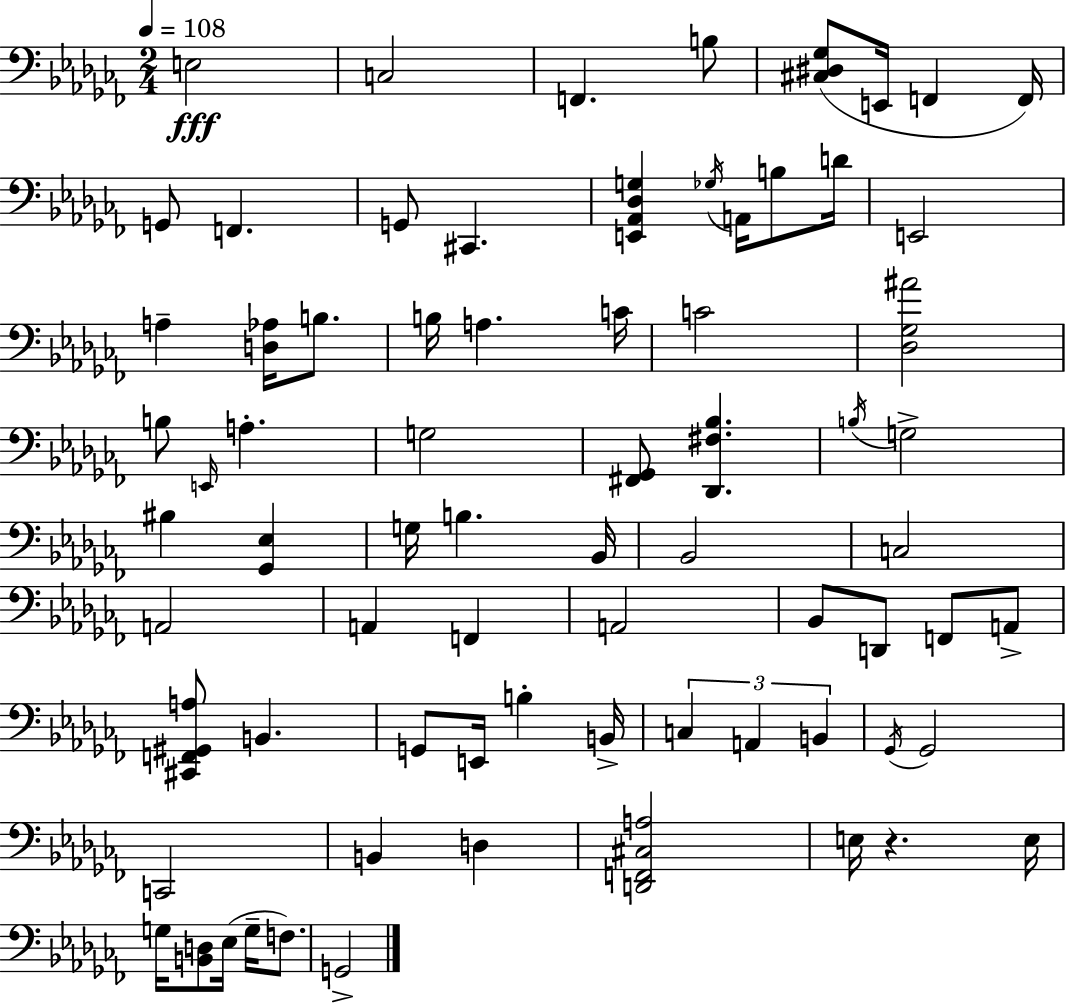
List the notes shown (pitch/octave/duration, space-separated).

E3/h C3/h F2/q. B3/e [C#3,D#3,Gb3]/e E2/s F2/q F2/s G2/e F2/q. G2/e C#2/q. [E2,Ab2,Db3,G3]/q {Gb3/s} A2/s B3/e D4/s E2/h A3/q [D3,Ab3]/s B3/e. B3/s A3/q. C4/s C4/h [Db3,Gb3,A#4]/h B3/e {E2/s} A3/q. G3/h [F#2,Gb2]/e [Db2,F#3,Bb3]/q. {B3/s} G3/h B#3/q [Gb2,Eb3]/q G3/s B3/q. Bb2/s Bb2/h C3/h A2/h A2/q F2/q A2/h Bb2/e D2/e F2/e A2/e [C#2,F2,G#2,A3]/e B2/q. G2/e E2/s B3/q B2/s 3(C3/q A2/q B2/q) {Gb2/s} Gb2/h C2/h B2/q D3/q [D2,F2,C#3,A3]/h E3/s R/q. E3/s G3/s [B2,D3]/e Eb3/s G3/s F3/e. G2/h